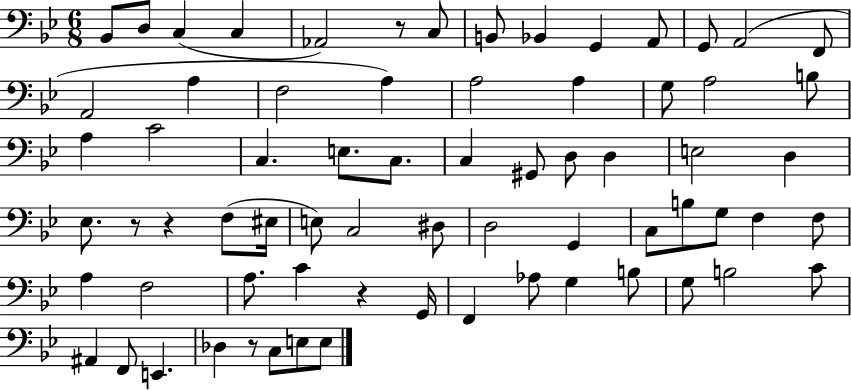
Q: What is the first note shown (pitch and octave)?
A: Bb2